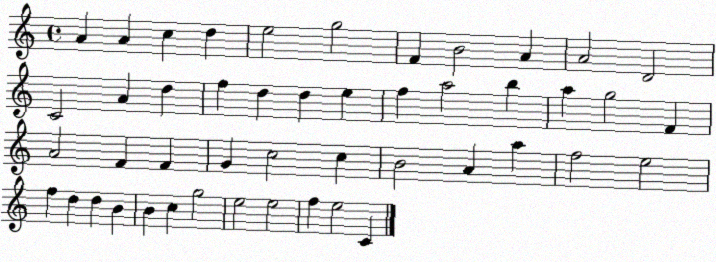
X:1
T:
M:C
L:1/8
K:C
A2 A2 c2 d2 | e4 g4 | F2 B4 A2 | A4 D4 |
C4 A2 d2 | f2 d2 d2 e2 | f2 a4 b2 | a2 g4 F2 |
A4 F2 F2 | G2 c4 c2 | B4 A2 a2 | f4 e4 |
f2 d2 d2 B2 | B2 c2 g4 | e4 e4 | f2 e4 C2 |]